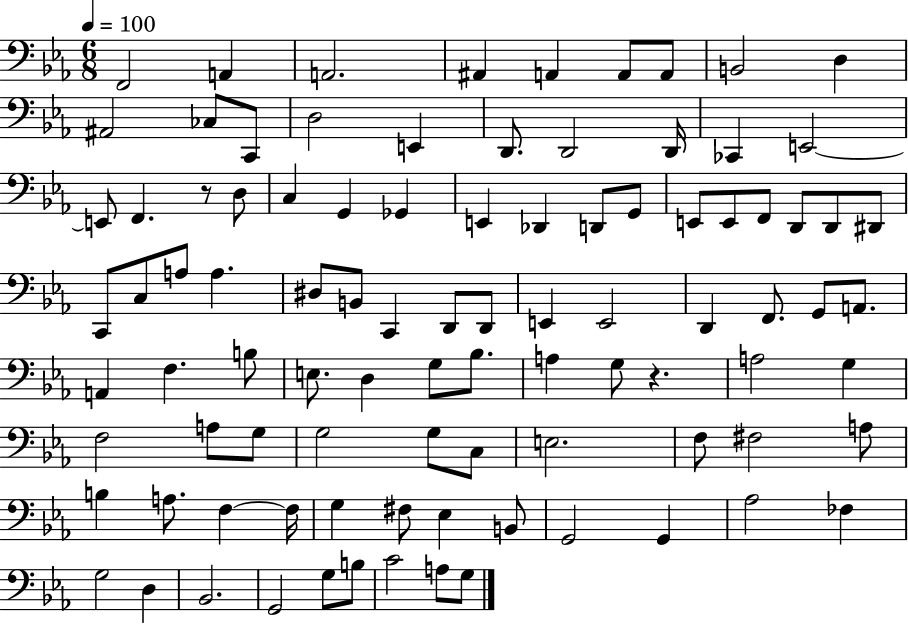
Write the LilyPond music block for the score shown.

{
  \clef bass
  \numericTimeSignature
  \time 6/8
  \key ees \major
  \tempo 4 = 100
  f,2 a,4 | a,2. | ais,4 a,4 a,8 a,8 | b,2 d4 | \break ais,2 ces8 c,8 | d2 e,4 | d,8. d,2 d,16 | ces,4 e,2~ | \break e,8 f,4. r8 d8 | c4 g,4 ges,4 | e,4 des,4 d,8 g,8 | e,8 e,8 f,8 d,8 d,8 dis,8 | \break c,8 c8 a8 a4. | dis8 b,8 c,4 d,8 d,8 | e,4 e,2 | d,4 f,8. g,8 a,8. | \break a,4 f4. b8 | e8. d4 g8 bes8. | a4 g8 r4. | a2 g4 | \break f2 a8 g8 | g2 g8 c8 | e2. | f8 fis2 a8 | \break b4 a8. f4~ f16 | g4 fis8 ees4 b,8 | g,2 g,4 | aes2 fes4 | \break g2 d4 | bes,2. | g,2 g8 b8 | c'2 a8 g8 | \break \bar "|."
}